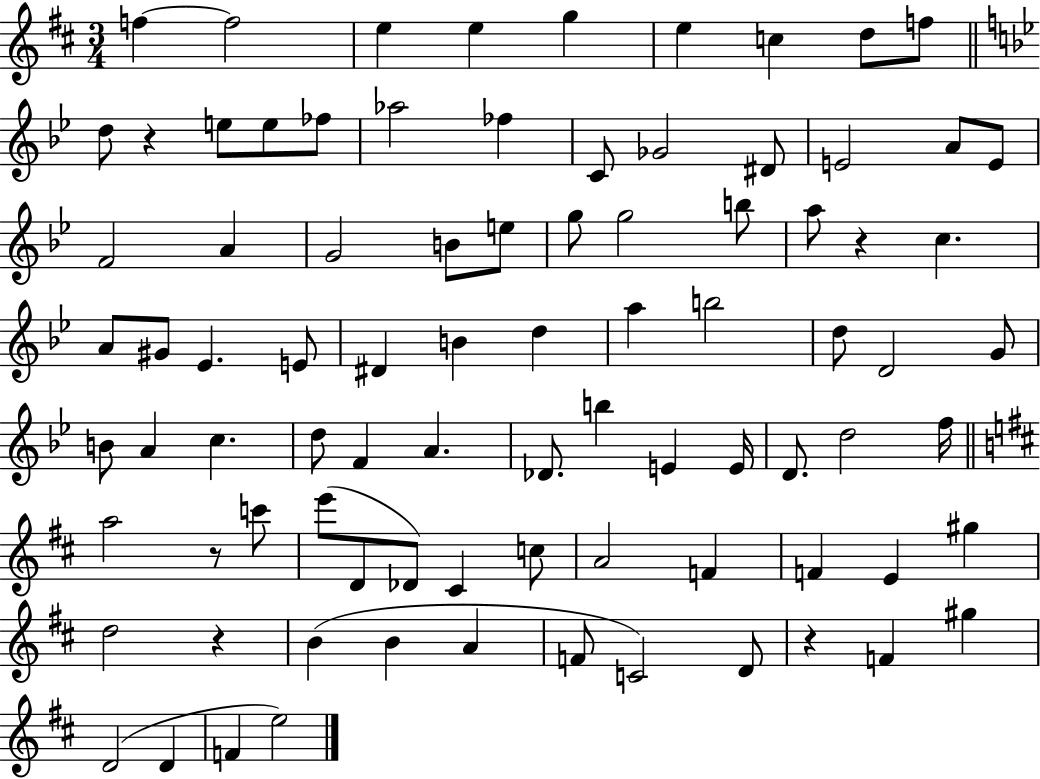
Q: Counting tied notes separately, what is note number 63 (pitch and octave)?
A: C5